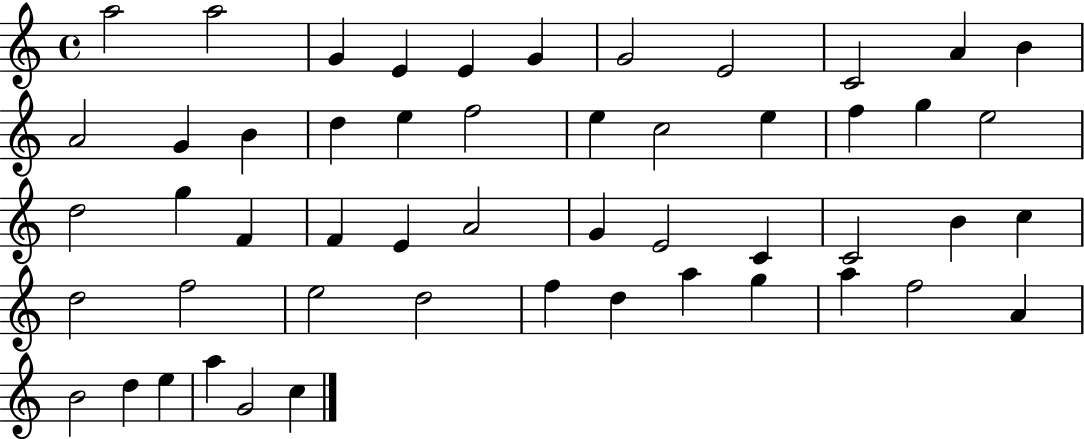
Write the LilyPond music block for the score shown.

{
  \clef treble
  \time 4/4
  \defaultTimeSignature
  \key c \major
  a''2 a''2 | g'4 e'4 e'4 g'4 | g'2 e'2 | c'2 a'4 b'4 | \break a'2 g'4 b'4 | d''4 e''4 f''2 | e''4 c''2 e''4 | f''4 g''4 e''2 | \break d''2 g''4 f'4 | f'4 e'4 a'2 | g'4 e'2 c'4 | c'2 b'4 c''4 | \break d''2 f''2 | e''2 d''2 | f''4 d''4 a''4 g''4 | a''4 f''2 a'4 | \break b'2 d''4 e''4 | a''4 g'2 c''4 | \bar "|."
}